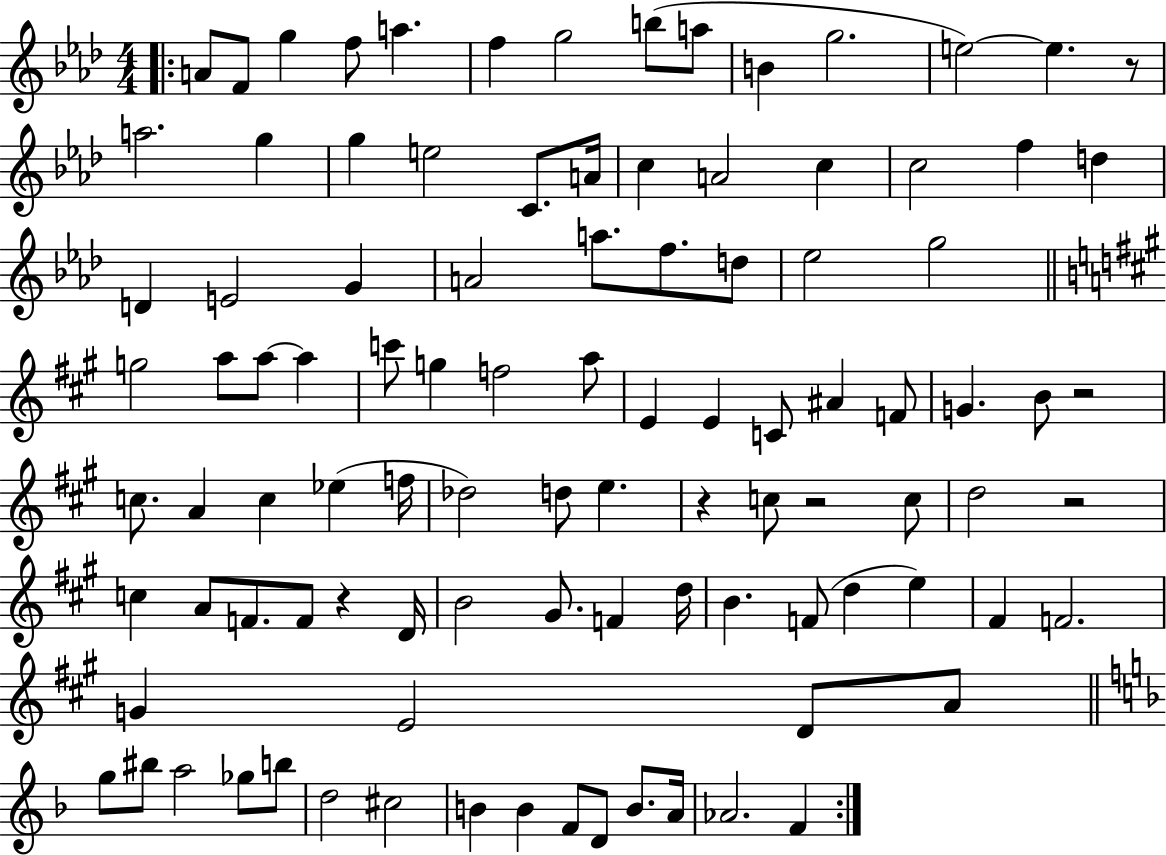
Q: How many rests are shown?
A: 6